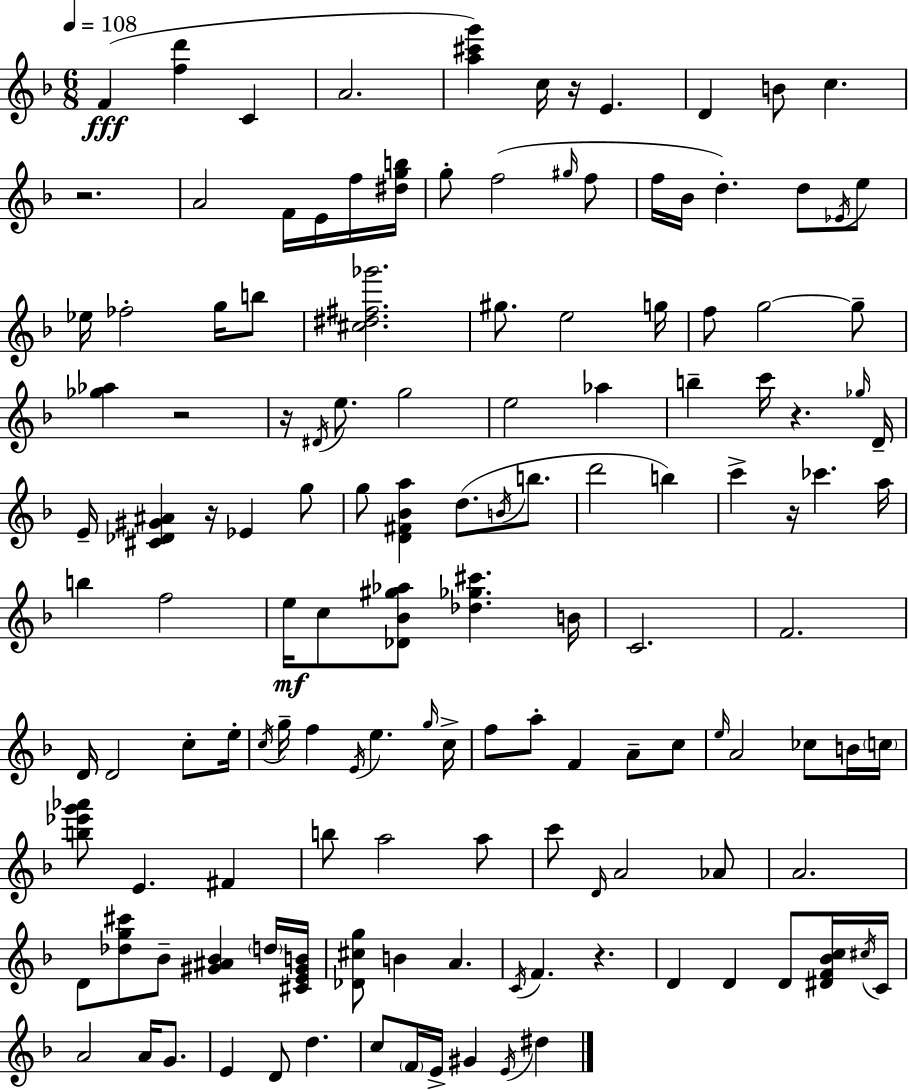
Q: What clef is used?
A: treble